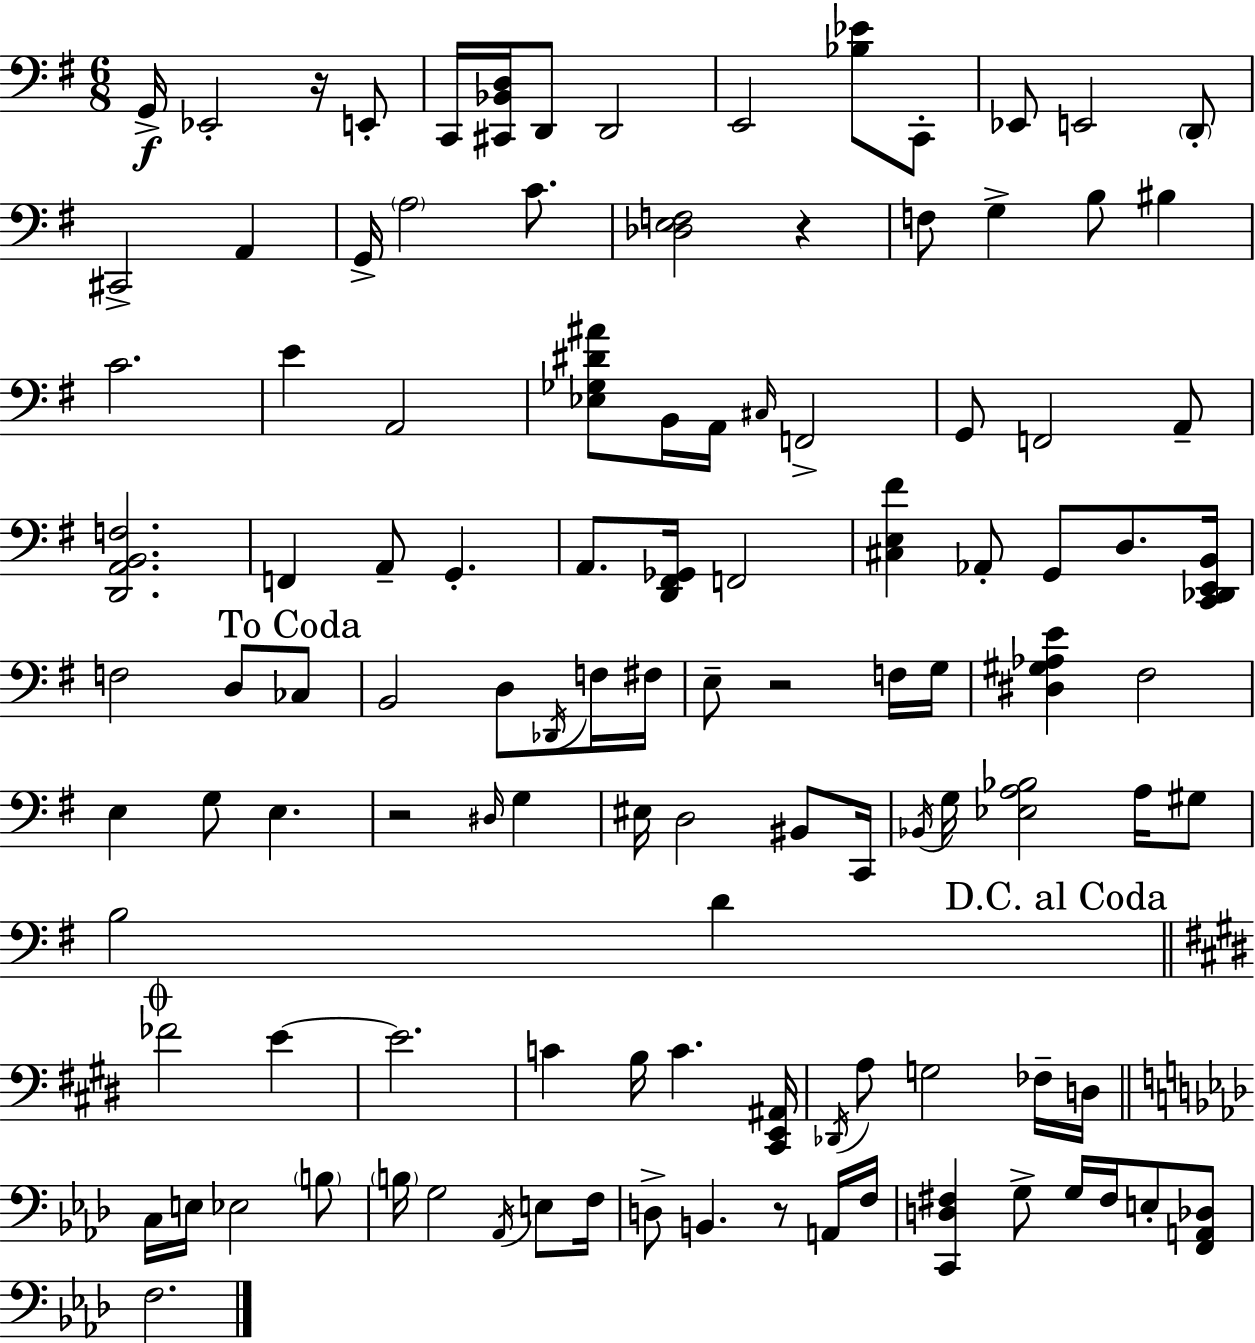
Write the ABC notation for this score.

X:1
T:
M:6/8
L:1/8
K:G clef=bass
!f!!accent!G,,/2 ._E,,4 z/2 .=E,, | C,,/2 [^C,,_B,,D,]/2 D,, D,,4 | E,,4 [_B,_E] .C,, | _E,, =E,,4 .D,, |
!accent!^C,,4 A,,2 | !accent!G,,/2 A,4 C3/2 | [_D,E,=F,]4 z2 | =F, !accent!G,2 B, ^B,2 |
C6 | E2 A,,4 | [_E,_G,^D^A] B,,/2 =A,,/2 {^C,/2} !accent!=F,,4 | G,, =F,,4 !tenuto!A,, |
[D,,A,,B,,=F,]6 | =F,,2 !tenuto!A,, .G,,3 | A,,3/2 [D,,F,,_G,,]/2 =F,,4 | [^C,E,F]2 ._A,, G,, D,3/2 [=C,,_D,,E,,B,,]/2 |
=F,4 D, _C, "^To Coda"| B,,4 D, {/_D,,/2} =F,/2 ^F,/2 | !tenuto!E, z4 =F,/2 G,/2 | [^D,^G,_A,E]2 F,4 |
E,2 G, E,3 | z4 {^D,/2} G,2 | ^E,/2 D,4 ^B,, C,,/2 | {/_B,,/2} G,/2 [_E,A,_B,]4 A,/2 ^G, |
B,4 D2 "^D.C. al Coda"||
K:E clef=bass
!coda!_F4 E2- | E6 | =C2 B,/2 =C3 [^C,,E,,^A,,]/2 | {/_D,,/2} A, =G,4 !tenuto!_F,/2 =D,/2 ||
K:Ab clef=bass
C,/2 =E,/2 _E,4 =B, | =B,/2 G,4 {/A,,/2} =E, F,/2 | !accent!=D, =B,,3 z =A,,/2 F,/2 | [C,,=D,^F,]2 !accent!G, G,/2 ^F,/2 .=E, [=F,,=A,,_D,] |
F,6 |]